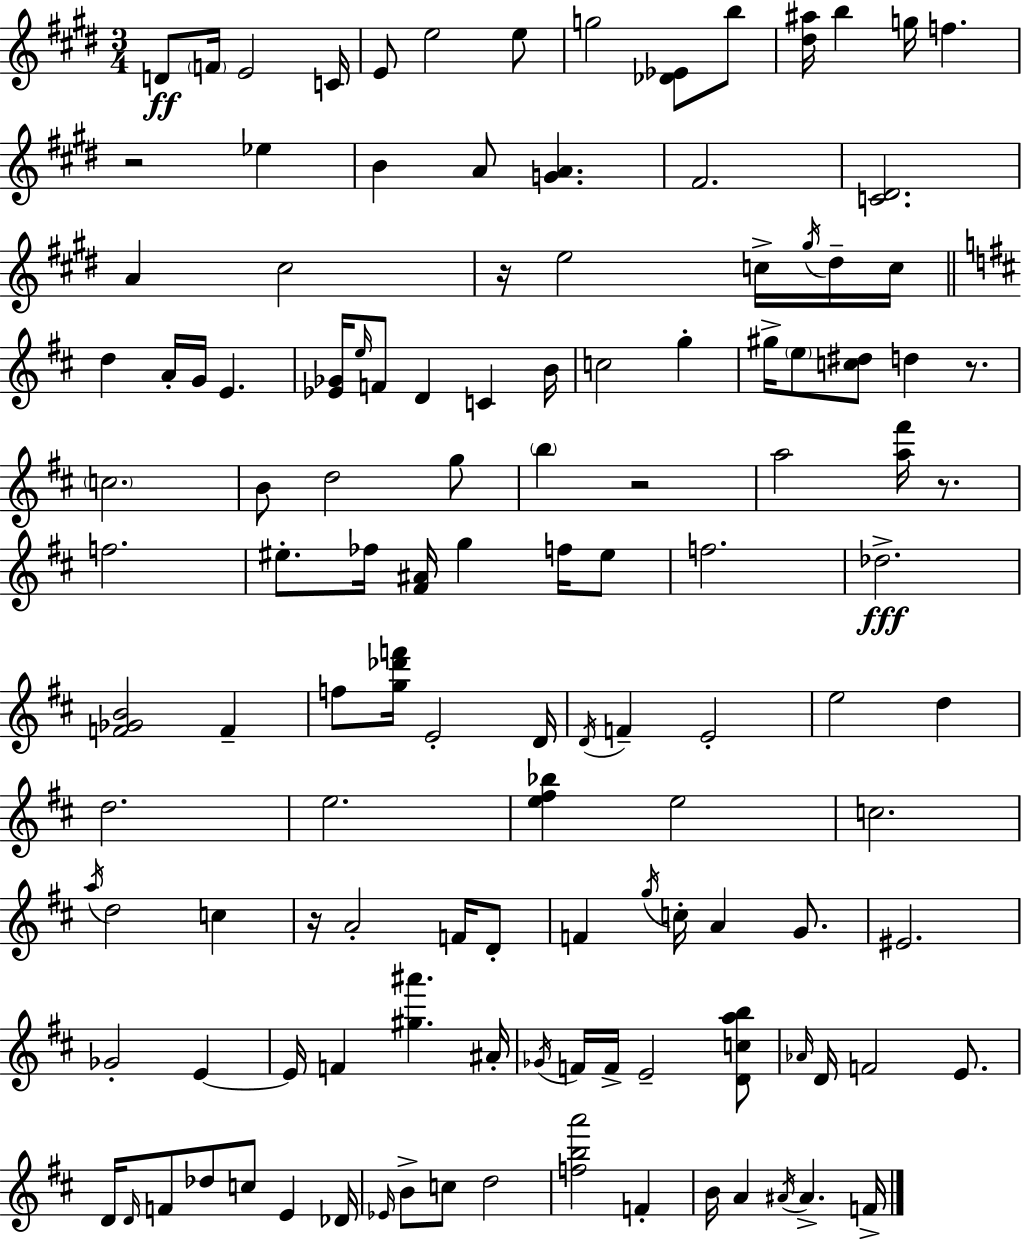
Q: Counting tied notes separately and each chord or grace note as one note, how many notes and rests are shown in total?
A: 126